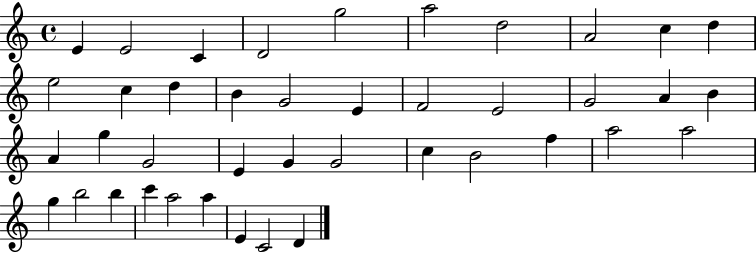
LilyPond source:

{
  \clef treble
  \time 4/4
  \defaultTimeSignature
  \key c \major
  e'4 e'2 c'4 | d'2 g''2 | a''2 d''2 | a'2 c''4 d''4 | \break e''2 c''4 d''4 | b'4 g'2 e'4 | f'2 e'2 | g'2 a'4 b'4 | \break a'4 g''4 g'2 | e'4 g'4 g'2 | c''4 b'2 f''4 | a''2 a''2 | \break g''4 b''2 b''4 | c'''4 a''2 a''4 | e'4 c'2 d'4 | \bar "|."
}